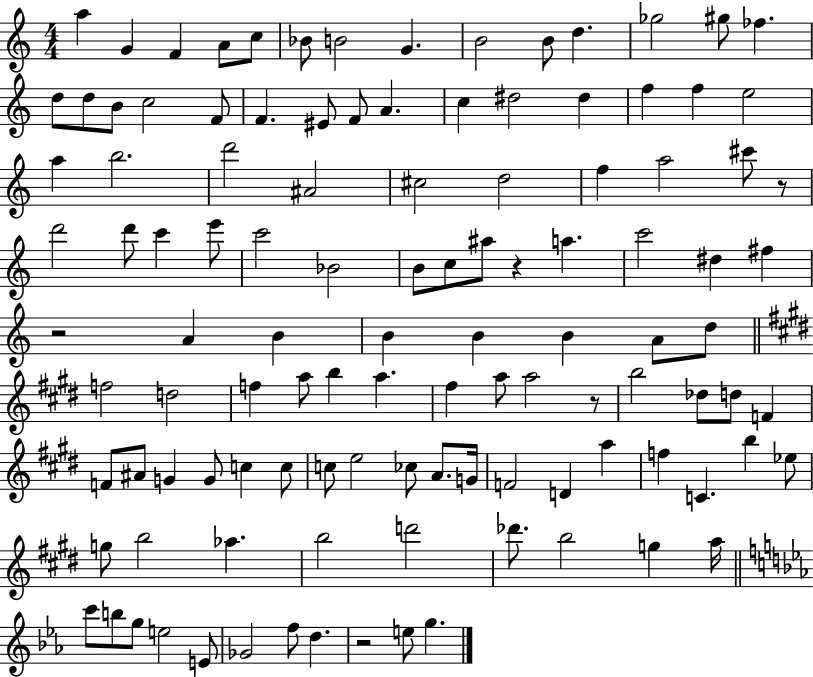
{
  \clef treble
  \numericTimeSignature
  \time 4/4
  \key c \major
  a''4 g'4 f'4 a'8 c''8 | bes'8 b'2 g'4. | b'2 b'8 d''4. | ges''2 gis''8 fes''4. | \break d''8 d''8 b'8 c''2 f'8 | f'4. eis'8 f'8 a'4. | c''4 dis''2 dis''4 | f''4 f''4 e''2 | \break a''4 b''2. | d'''2 ais'2 | cis''2 d''2 | f''4 a''2 cis'''8 r8 | \break d'''2 d'''8 c'''4 e'''8 | c'''2 bes'2 | b'8 c''8 ais''8 r4 a''4. | c'''2 dis''4 fis''4 | \break r2 a'4 b'4 | b'4 b'4 b'4 a'8 d''8 | \bar "||" \break \key e \major f''2 d''2 | f''4 a''8 b''4 a''4. | fis''4 a''8 a''2 r8 | b''2 des''8 d''8 f'4 | \break f'8 ais'8 g'4 g'8 c''4 c''8 | c''8 e''2 ces''8 a'8. g'16 | f'2 d'4 a''4 | f''4 c'4. b''4 ees''8 | \break g''8 b''2 aes''4. | b''2 d'''2 | des'''8. b''2 g''4 a''16 | \bar "||" \break \key c \minor c'''8 b''8 g''8 e''2 e'8 | ges'2 f''8 d''4. | r2 e''8 g''4. | \bar "|."
}